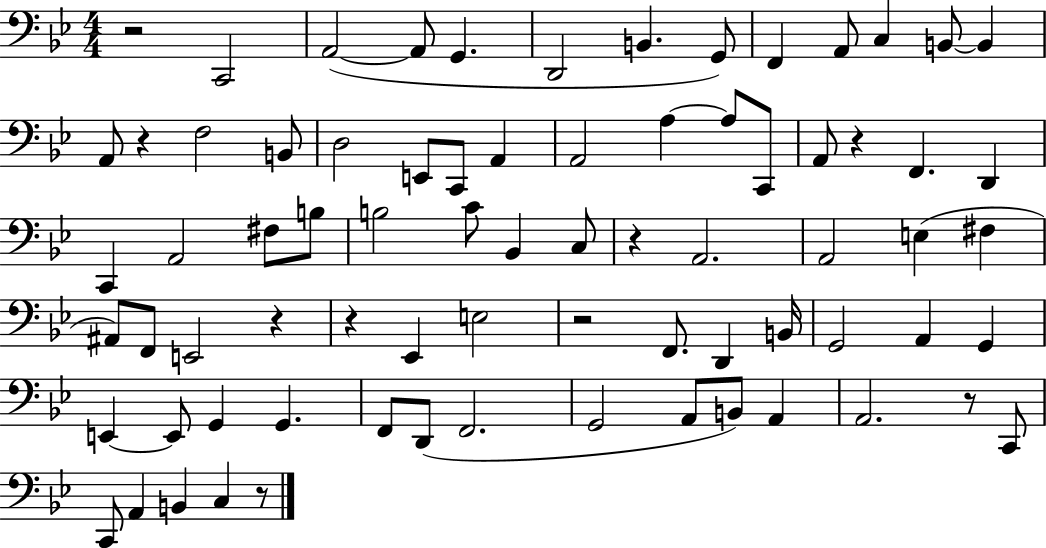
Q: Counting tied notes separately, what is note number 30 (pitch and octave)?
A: B3